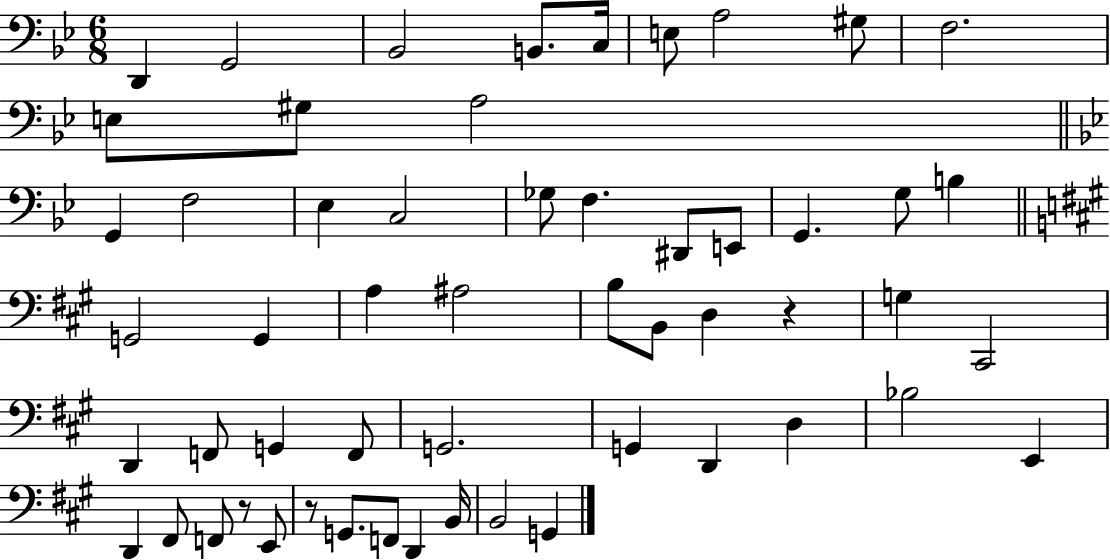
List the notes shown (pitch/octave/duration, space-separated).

D2/q G2/h Bb2/h B2/e. C3/s E3/e A3/h G#3/e F3/h. E3/e G#3/e A3/h G2/q F3/h Eb3/q C3/h Gb3/e F3/q. D#2/e E2/e G2/q. G3/e B3/q G2/h G2/q A3/q A#3/h B3/e B2/e D3/q R/q G3/q C#2/h D2/q F2/e G2/q F2/e G2/h. G2/q D2/q D3/q Bb3/h E2/q D2/q F#2/e F2/e R/e E2/e R/e G2/e. F2/e D2/q B2/s B2/h G2/q